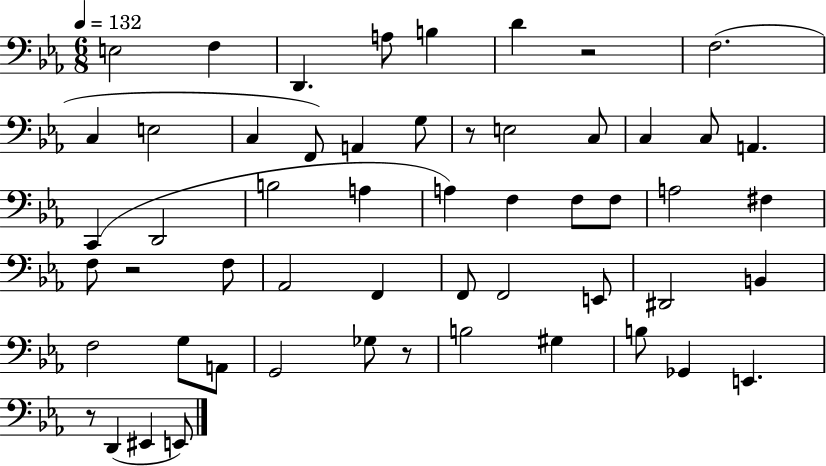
E3/h F3/q D2/q. A3/e B3/q D4/q R/h F3/h. C3/q E3/h C3/q F2/e A2/q G3/e R/e E3/h C3/e C3/q C3/e A2/q. C2/q D2/h B3/h A3/q A3/q F3/q F3/e F3/e A3/h F#3/q F3/e R/h F3/e Ab2/h F2/q F2/e F2/h E2/e D#2/h B2/q F3/h G3/e A2/e G2/h Gb3/e R/e B3/h G#3/q B3/e Gb2/q E2/q. R/e D2/q E#2/q E2/e